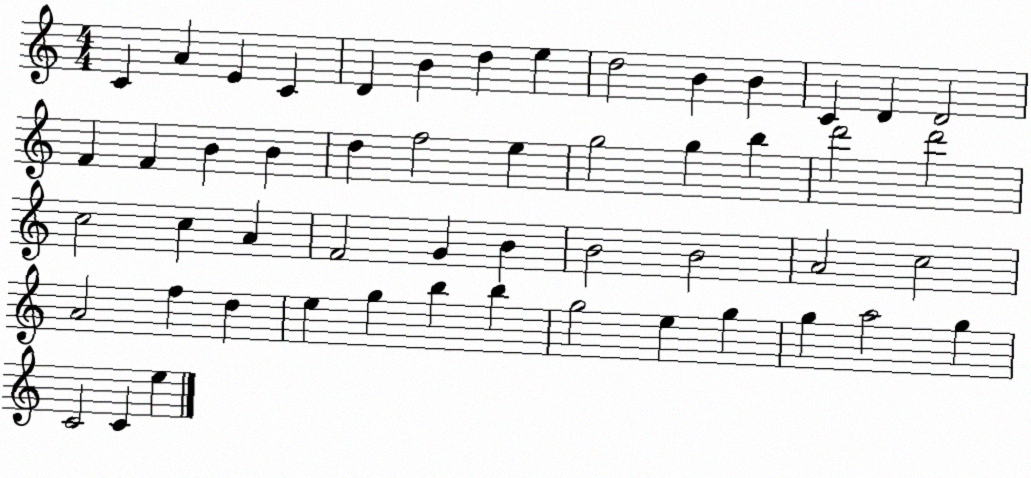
X:1
T:
M:4/4
L:1/8
K:C
C2 A2 E2 C2 | D2 B2 d2 e2 | d4 B2 B2 | C2 D2 D4 |
F2 F2 B2 B2 | d2 f4 e2 | g4 g2 b2 | d'4 d'4 |
c4 c2 A2 | F4 G2 B2 | B4 B4 | A4 c4 |
A4 f2 d2 | e2 g2 b2 b2 | g4 e2 g2 | g2 a4 g2 |
C4 C2 e2 |]